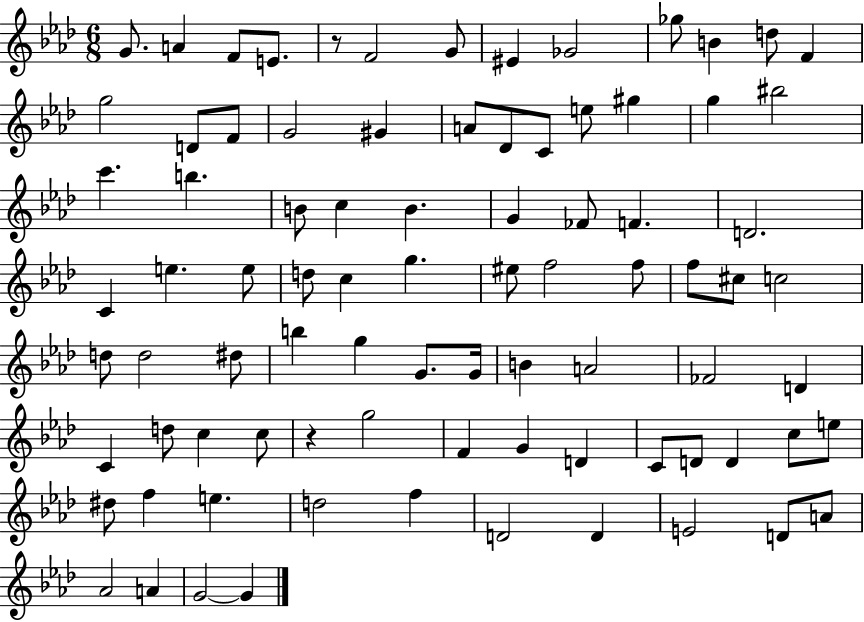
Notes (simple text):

G4/e. A4/q F4/e E4/e. R/e F4/h G4/e E#4/q Gb4/h Gb5/e B4/q D5/e F4/q G5/h D4/e F4/e G4/h G#4/q A4/e Db4/e C4/e E5/e G#5/q G5/q B#5/h C6/q. B5/q. B4/e C5/q B4/q. G4/q Fb4/e F4/q. D4/h. C4/q E5/q. E5/e D5/e C5/q G5/q. E#5/e F5/h F5/e F5/e C#5/e C5/h D5/e D5/h D#5/e B5/q G5/q G4/e. G4/s B4/q A4/h Fb4/h D4/q C4/q D5/e C5/q C5/e R/q G5/h F4/q G4/q D4/q C4/e D4/e D4/q C5/e E5/e D#5/e F5/q E5/q. D5/h F5/q D4/h D4/q E4/h D4/e A4/e Ab4/h A4/q G4/h G4/q